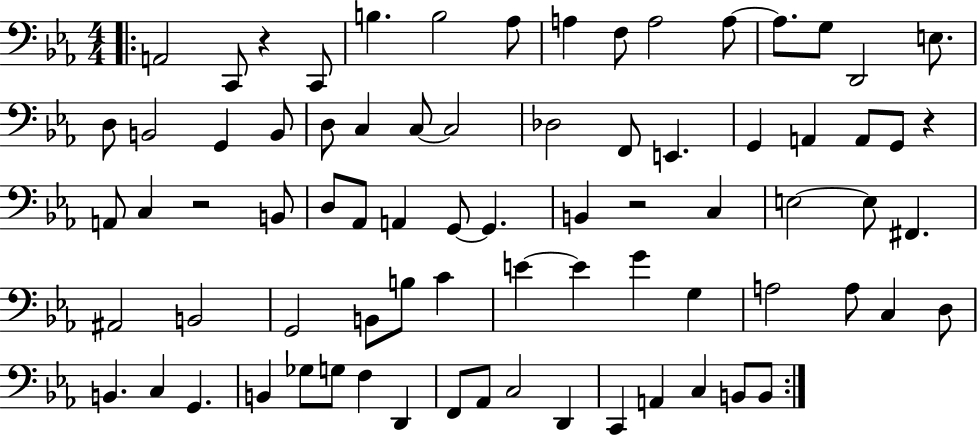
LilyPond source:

{
  \clef bass
  \numericTimeSignature
  \time 4/4
  \key ees \major
  \repeat volta 2 { \bar ".|:" a,2 c,8 r4 c,8 | b4. b2 aes8 | a4 f8 a2 a8~ | a8. g8 d,2 e8. | \break d8 b,2 g,4 b,8 | d8 c4 c8~ c2 | des2 f,8 e,4. | g,4 a,4 a,8 g,8 r4 | \break a,8 c4 r2 b,8 | d8 aes,8 a,4 g,8~ g,4. | b,4 r2 c4 | e2~ e8 fis,4. | \break ais,2 b,2 | g,2 b,8 b8 c'4 | e'4~ e'4 g'4 g4 | a2 a8 c4 d8 | \break b,4. c4 g,4. | b,4 ges8 g8 f4 d,4 | f,8 aes,8 c2 d,4 | c,4 a,4 c4 b,8 b,8 | \break }
}